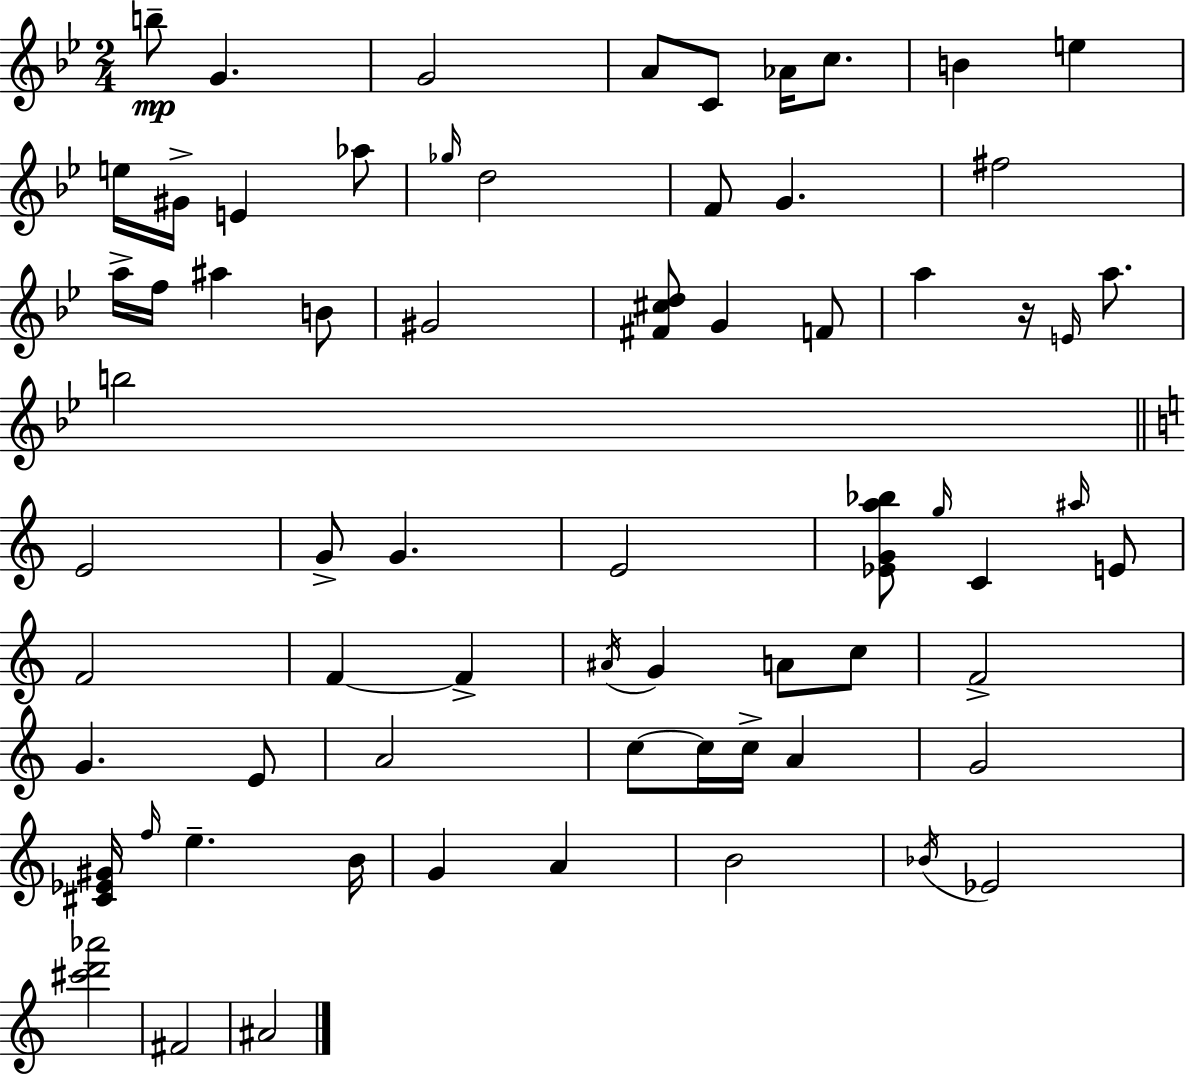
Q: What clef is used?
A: treble